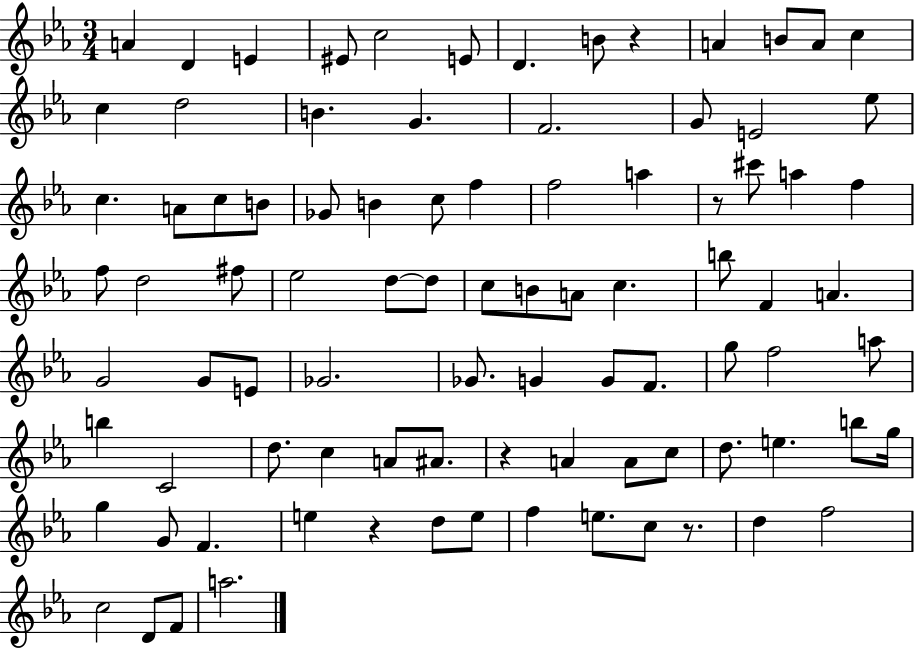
X:1
T:
M:3/4
L:1/8
K:Eb
=A2 D2 =E2 | ^E c4 =E | D3 =B z2 | =A2 =B =A c2 |
c2 d4 | =B3 G3 | F6 | G =E4 _e |
c3 =A c =B | _G =B2 c f2 | f4 =a2 | z ^c' =a2 f2 |
f d4 ^f | e4 d- d | c =B =A c3 | =b F2 =A3 |
G4 G =E | _G6 | _G3/2 =G2 =G F3/2 | g f4 =a |
=b2 C4 | d3/2 c2 =A ^A3/2 | z2 =A2 =A c | d3/2 =e3 =b g/2 |
g2 G F3 | =e2 z2 d =e | f2 =e3/2 c z3/2 | d2 f4 |
c4 D F | =a6 |]